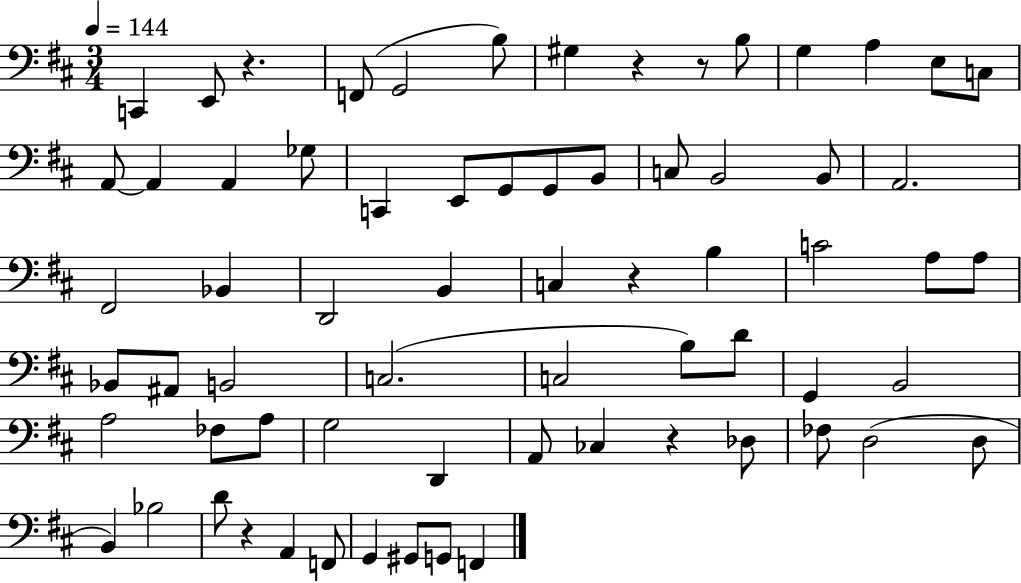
{
  \clef bass
  \numericTimeSignature
  \time 3/4
  \key d \major
  \tempo 4 = 144
  c,4 e,8 r4. | f,8( g,2 b8) | gis4 r4 r8 b8 | g4 a4 e8 c8 | \break a,8~ a,4 a,4 ges8 | c,4 e,8 g,8 g,8 b,8 | c8 b,2 b,8 | a,2. | \break fis,2 bes,4 | d,2 b,4 | c4 r4 b4 | c'2 a8 a8 | \break bes,8 ais,8 b,2 | c2.( | c2 b8) d'8 | g,4 b,2 | \break a2 fes8 a8 | g2 d,4 | a,8 ces4 r4 des8 | fes8 d2( d8 | \break b,4) bes2 | d'8 r4 a,4 f,8 | g,4 gis,8 g,8 f,4 | \bar "|."
}